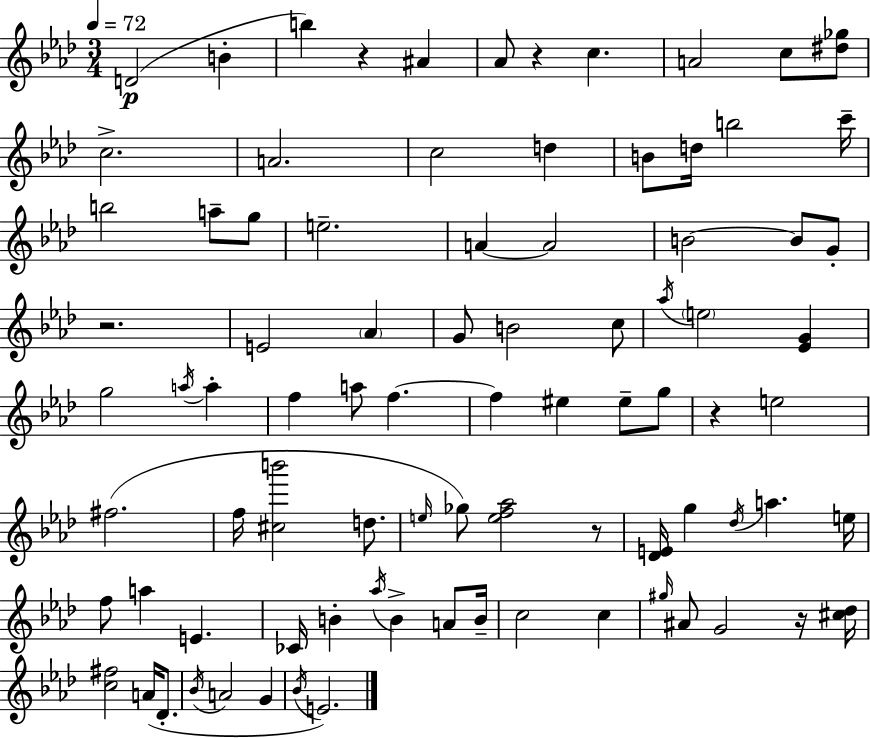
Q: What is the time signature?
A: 3/4